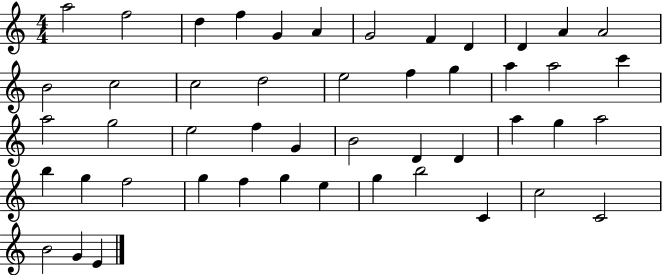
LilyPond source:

{
  \clef treble
  \numericTimeSignature
  \time 4/4
  \key c \major
  a''2 f''2 | d''4 f''4 g'4 a'4 | g'2 f'4 d'4 | d'4 a'4 a'2 | \break b'2 c''2 | c''2 d''2 | e''2 f''4 g''4 | a''4 a''2 c'''4 | \break a''2 g''2 | e''2 f''4 g'4 | b'2 d'4 d'4 | a''4 g''4 a''2 | \break b''4 g''4 f''2 | g''4 f''4 g''4 e''4 | g''4 b''2 c'4 | c''2 c'2 | \break b'2 g'4 e'4 | \bar "|."
}